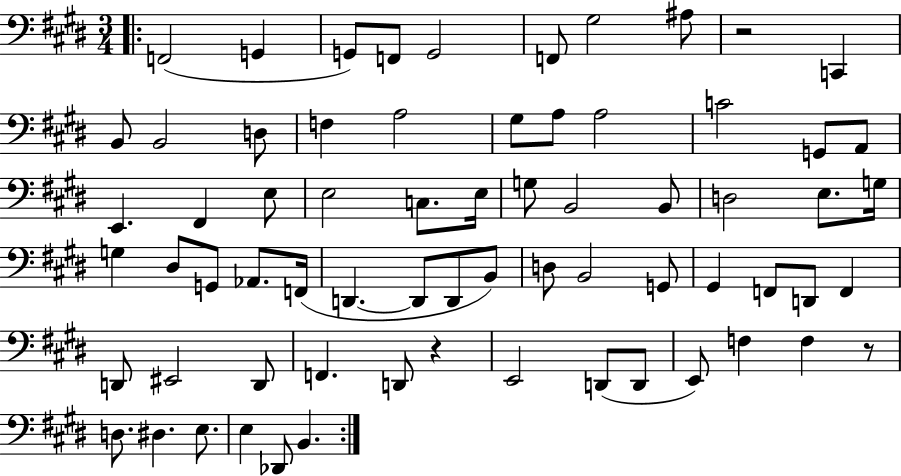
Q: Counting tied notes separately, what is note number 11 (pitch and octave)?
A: B2